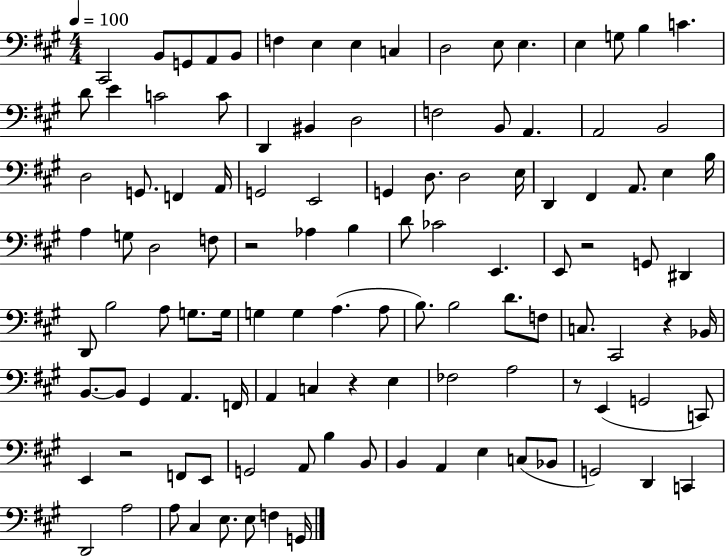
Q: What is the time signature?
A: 4/4